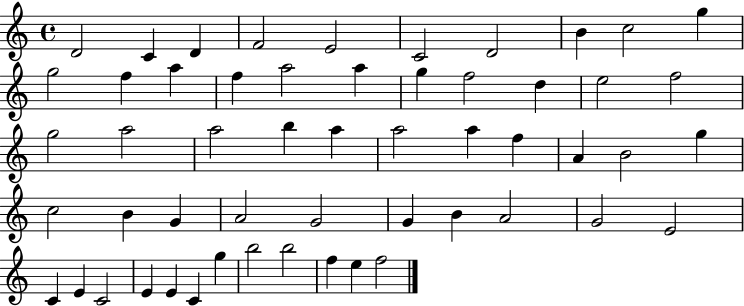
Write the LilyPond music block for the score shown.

{
  \clef treble
  \time 4/4
  \defaultTimeSignature
  \key c \major
  d'2 c'4 d'4 | f'2 e'2 | c'2 d'2 | b'4 c''2 g''4 | \break g''2 f''4 a''4 | f''4 a''2 a''4 | g''4 f''2 d''4 | e''2 f''2 | \break g''2 a''2 | a''2 b''4 a''4 | a''2 a''4 f''4 | a'4 b'2 g''4 | \break c''2 b'4 g'4 | a'2 g'2 | g'4 b'4 a'2 | g'2 e'2 | \break c'4 e'4 c'2 | e'4 e'4 c'4 g''4 | b''2 b''2 | f''4 e''4 f''2 | \break \bar "|."
}